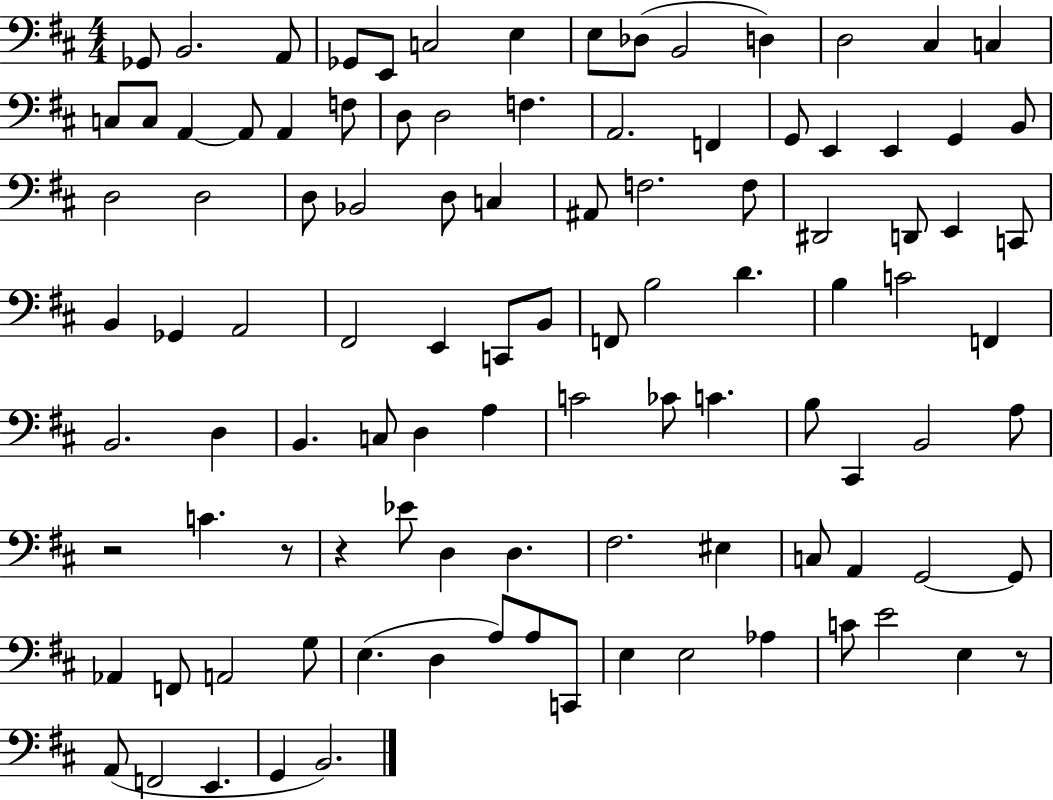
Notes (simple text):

Gb2/e B2/h. A2/e Gb2/e E2/e C3/h E3/q E3/e Db3/e B2/h D3/q D3/h C#3/q C3/q C3/e C3/e A2/q A2/e A2/q F3/e D3/e D3/h F3/q. A2/h. F2/q G2/e E2/q E2/q G2/q B2/e D3/h D3/h D3/e Bb2/h D3/e C3/q A#2/e F3/h. F3/e D#2/h D2/e E2/q C2/e B2/q Gb2/q A2/h F#2/h E2/q C2/e B2/e F2/e B3/h D4/q. B3/q C4/h F2/q B2/h. D3/q B2/q. C3/e D3/q A3/q C4/h Cb4/e C4/q. B3/e C#2/q B2/h A3/e R/h C4/q. R/e R/q Eb4/e D3/q D3/q. F#3/h. E#3/q C3/e A2/q G2/h G2/e Ab2/q F2/e A2/h G3/e E3/q. D3/q A3/e A3/e C2/e E3/q E3/h Ab3/q C4/e E4/h E3/q R/e A2/e F2/h E2/q. G2/q B2/h.